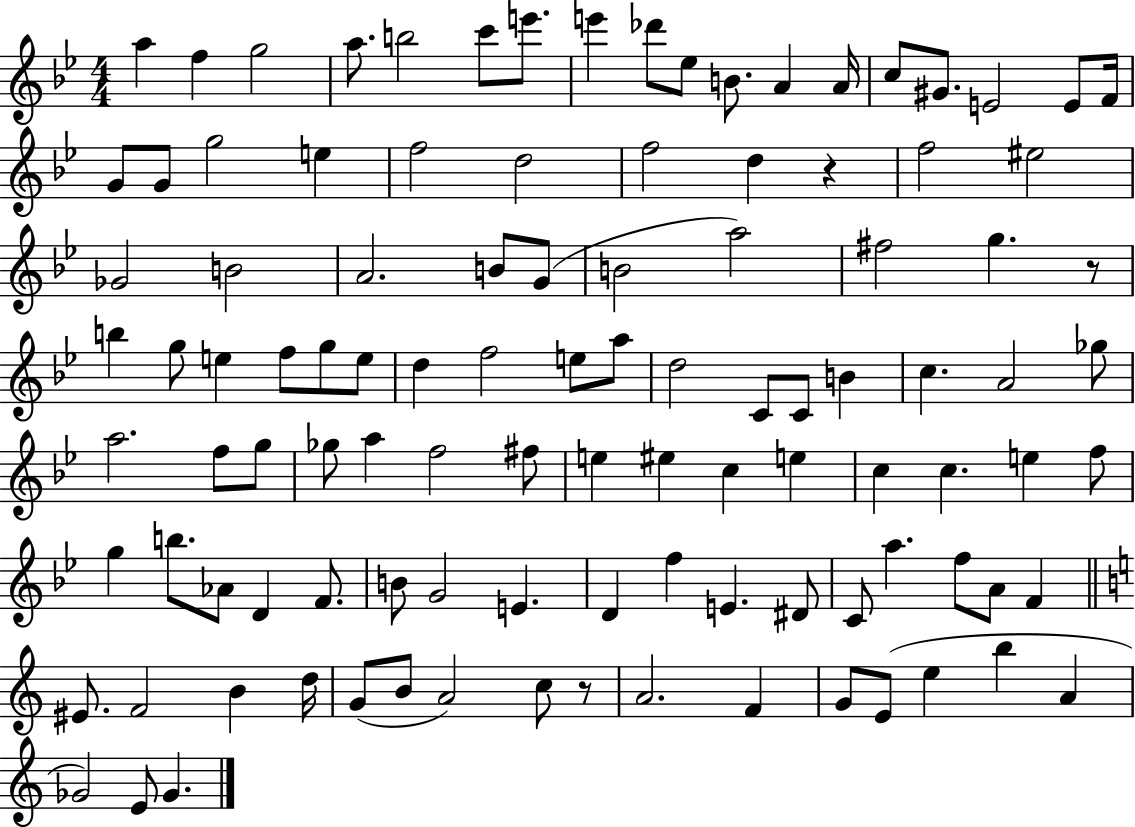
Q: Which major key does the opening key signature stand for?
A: Bb major